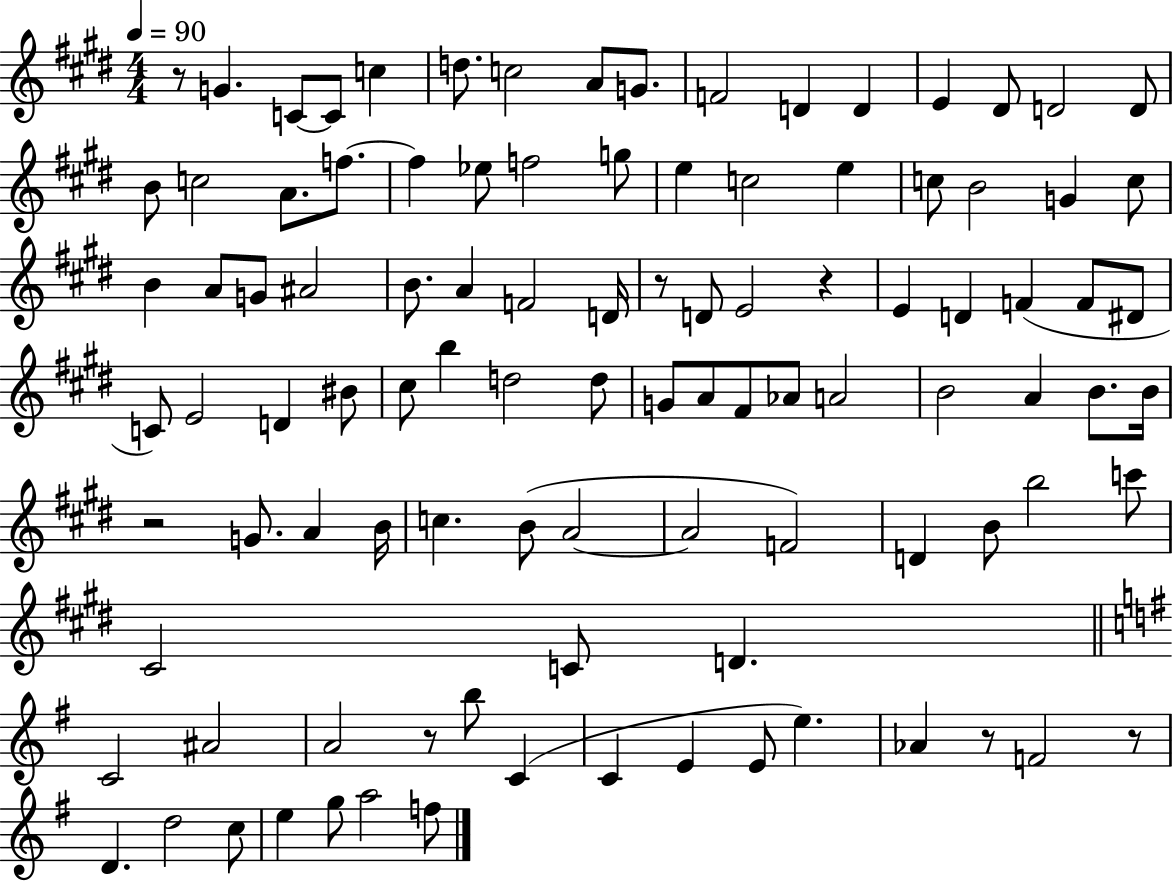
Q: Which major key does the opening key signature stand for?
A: E major